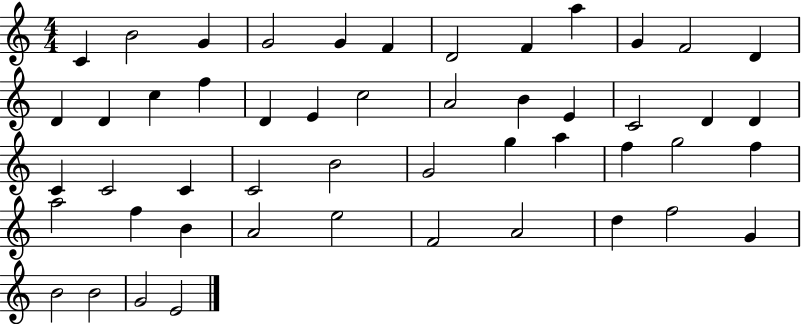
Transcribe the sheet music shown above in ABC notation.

X:1
T:
M:4/4
L:1/8
K:C
C2 B4 G2 | G4 G2 F2 | D4 F2 a2 | G2 F4 D2 |
D2 D2 c2 f2 | D2 E2 c4 | A4 B2 E2 | C4 D2 D2 |
C2 C4 C2 | C4 B4 | G4 g2 a2 | f2 g4 f2 |
a4 f2 B2 | A4 e4 | F4 A4 | d2 f4 G2 |
B4 B4 | G4 E4 |]